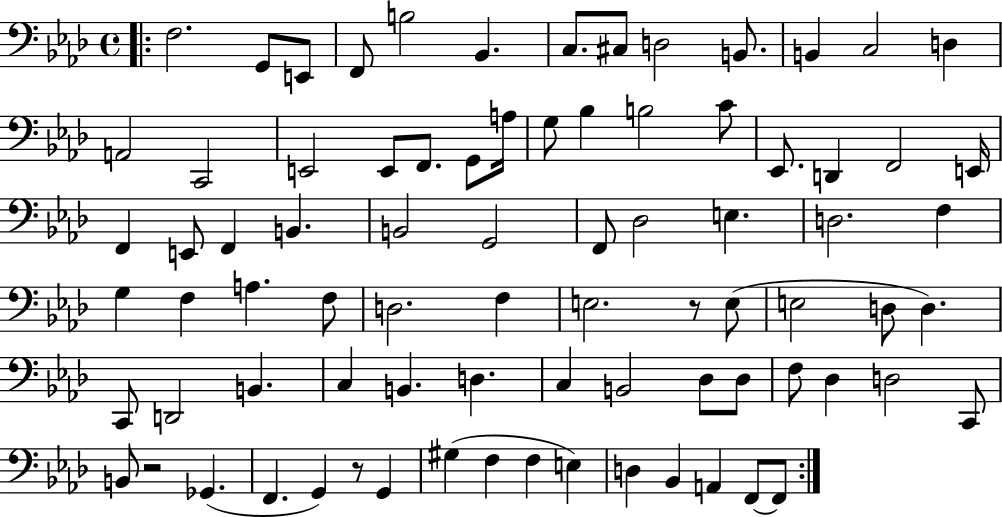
X:1
T:
M:C
L:1/8
K:Ab clef=bass
|: F,6 G,, =E,, | F,, =B,4 _B,,3 | C,3/2 ^C, =D,4 =B,,3/2 | =B,,2 C,4 =D,2 |
=A,,4 C,,4 | =E,,4 =E,, F,,3/2 G,, =A,/2 | G, B,2 =B,4 C | E,,3/2 =D,,2 F,,4 =E,,/2 |
F,,2 =E,, F,,2 =B,,3 | =B,,4 G,,4 | F,, D,4 =E,3 | =D,6 F,2 |
G,2 F,2 =A,3 F, | =D,6 F,2 | =E,6 z (=E, | =E,4 =D, =D,3) |
C,, =D,,4 =B,,3 | C,2 =B,,3 =D,3 | C,2 =B,,4 D, D, | F, D,2 =D,4 C,, |
=B,, z4 (_G,,3 | F,,3 G,,2) z G,,2 | (^G,2 F,2 F,2 =E,2) | =D,2 B,,2 =A,,2 F,,- F,, :|